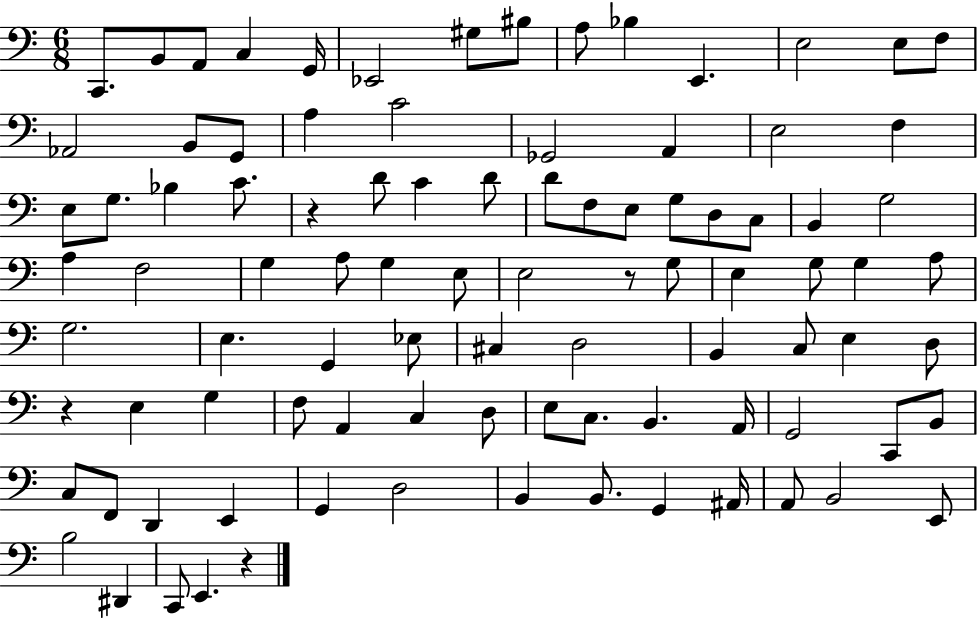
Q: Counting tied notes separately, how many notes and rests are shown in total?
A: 94